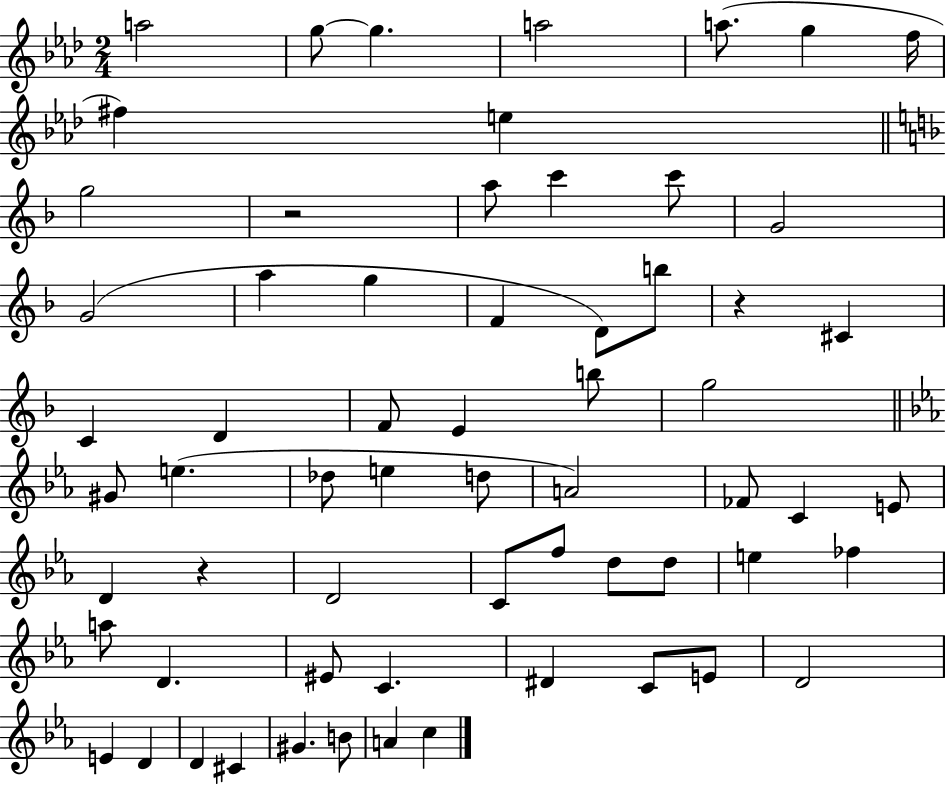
{
  \clef treble
  \numericTimeSignature
  \time 2/4
  \key aes \major
  a''2 | g''8~ g''4. | a''2 | a''8.( g''4 f''16 | \break fis''4) e''4 | \bar "||" \break \key d \minor g''2 | r2 | a''8 c'''4 c'''8 | g'2 | \break g'2( | a''4 g''4 | f'4 d'8) b''8 | r4 cis'4 | \break c'4 d'4 | f'8 e'4 b''8 | g''2 | \bar "||" \break \key c \minor gis'8 e''4.( | des''8 e''4 d''8 | a'2) | fes'8 c'4 e'8 | \break d'4 r4 | d'2 | c'8 f''8 d''8 d''8 | e''4 fes''4 | \break a''8 d'4. | eis'8 c'4. | dis'4 c'8 e'8 | d'2 | \break e'4 d'4 | d'4 cis'4 | gis'4. b'8 | a'4 c''4 | \break \bar "|."
}